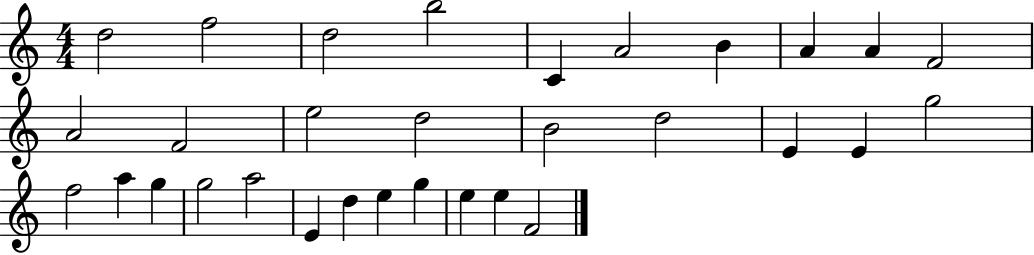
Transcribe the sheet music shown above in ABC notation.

X:1
T:
M:4/4
L:1/8
K:C
d4 f4 | d4 b4 | C2 A4 B2 | A2 A2 F4 |
A4 F4 | e4 d4 | B4 d4 | E2 E2 g4 |
f4 a2 g2 | g4 a4 | E2 d2 e2 g2 | e2 e2 F4 |]